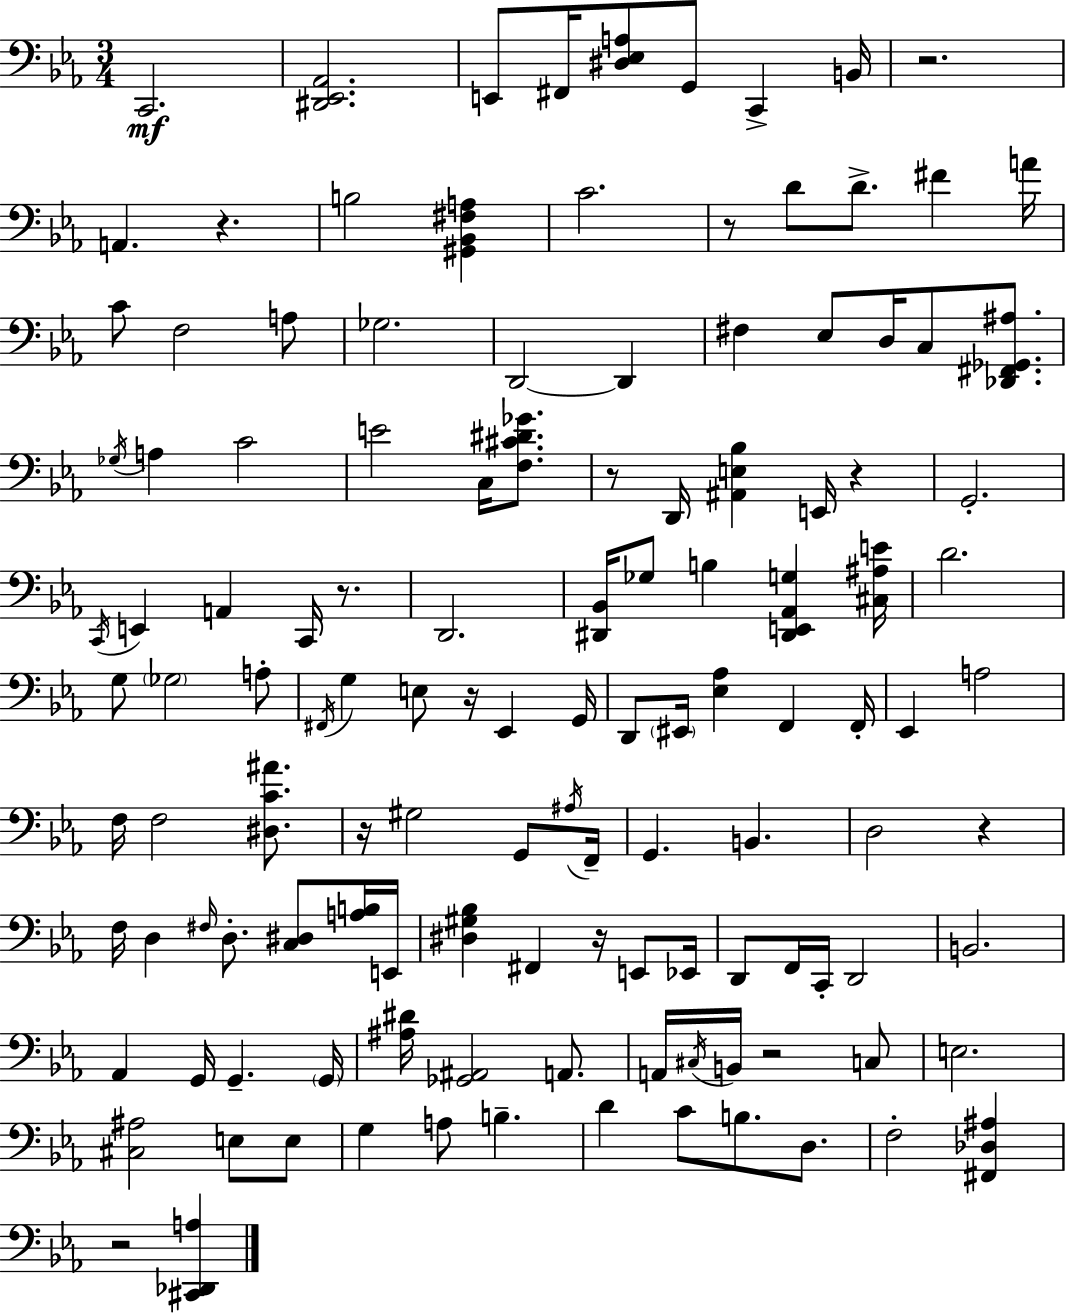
C2/h. [D#2,Eb2,Ab2]/h. E2/e F#2/s [D#3,Eb3,A3]/e G2/e C2/q B2/s R/h. A2/q. R/q. B3/h [G#2,Bb2,F#3,A3]/q C4/h. R/e D4/e D4/e. F#4/q A4/s C4/e F3/h A3/e Gb3/h. D2/h D2/q F#3/q Eb3/e D3/s C3/e [Db2,F#2,Gb2,A#3]/e. {Gb3/s} A3/q C4/h E4/h C3/s [F3,C#4,D#4,Gb4]/e. R/e D2/s [A#2,E3,Bb3]/q E2/s R/q G2/h. {C2/s} E2/q A2/q C2/s R/e. D2/h. [D#2,Bb2]/s Gb3/e B3/q [D#2,E2,Ab2,G3]/q [C#3,A#3,E4]/s D4/h. G3/e Gb3/h A3/e {F#2/s} G3/q E3/e R/s Eb2/q G2/s D2/e E#2/s [Eb3,Ab3]/q F2/q F2/s Eb2/q A3/h F3/s F3/h [D#3,C4,A#4]/e. R/s G#3/h G2/e {A#3/s} F2/s G2/q. B2/q. D3/h R/q F3/s D3/q {F#3/s} D3/e. [C3,D#3]/e [A3,B3]/s E2/s [D#3,G#3,Bb3]/q F#2/q R/s E2/e Eb2/s D2/e F2/s C2/s D2/h B2/h. Ab2/q G2/s G2/q. G2/s [A#3,D#4]/s [Gb2,A#2]/h A2/e. A2/s {C#3/s} B2/s R/h C3/e E3/h. [C#3,A#3]/h E3/e E3/e G3/q A3/e B3/q. D4/q C4/e B3/e. D3/e. F3/h [F#2,Db3,A#3]/q R/h [C#2,Db2,A3]/q